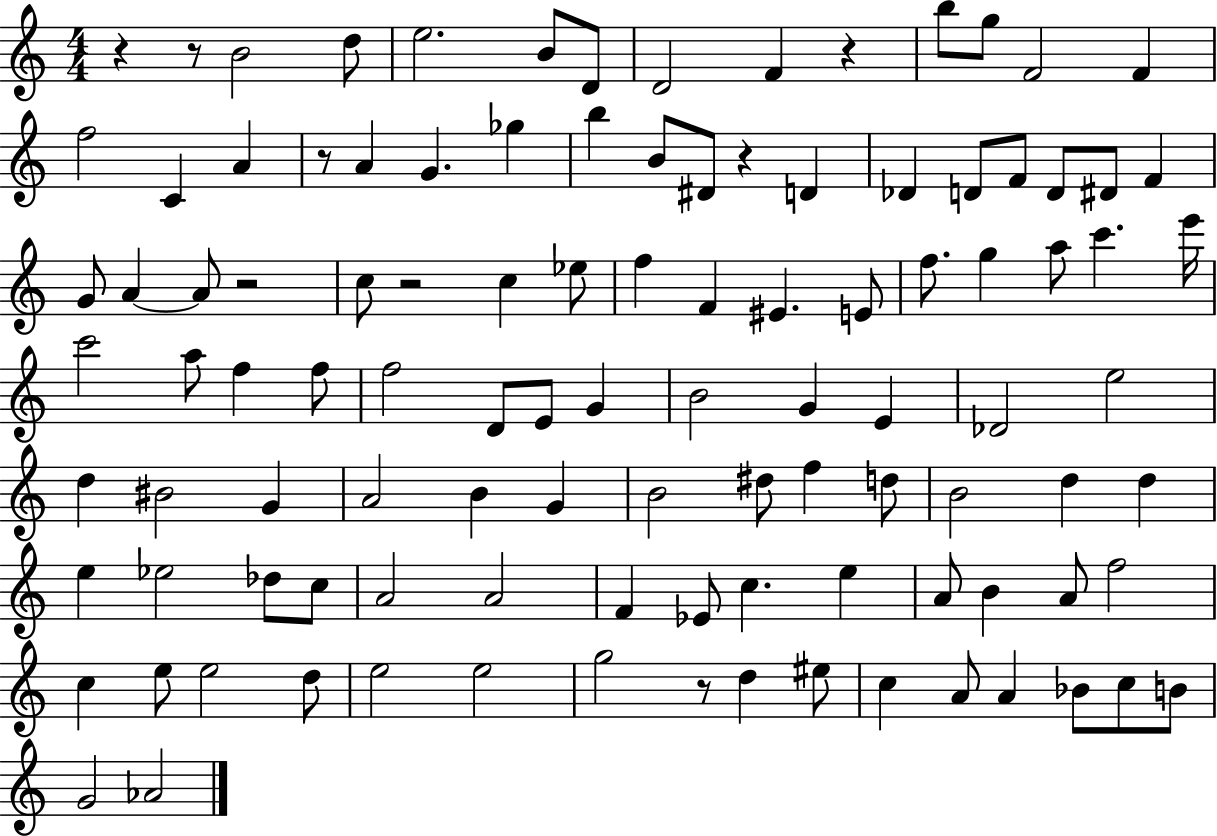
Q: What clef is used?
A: treble